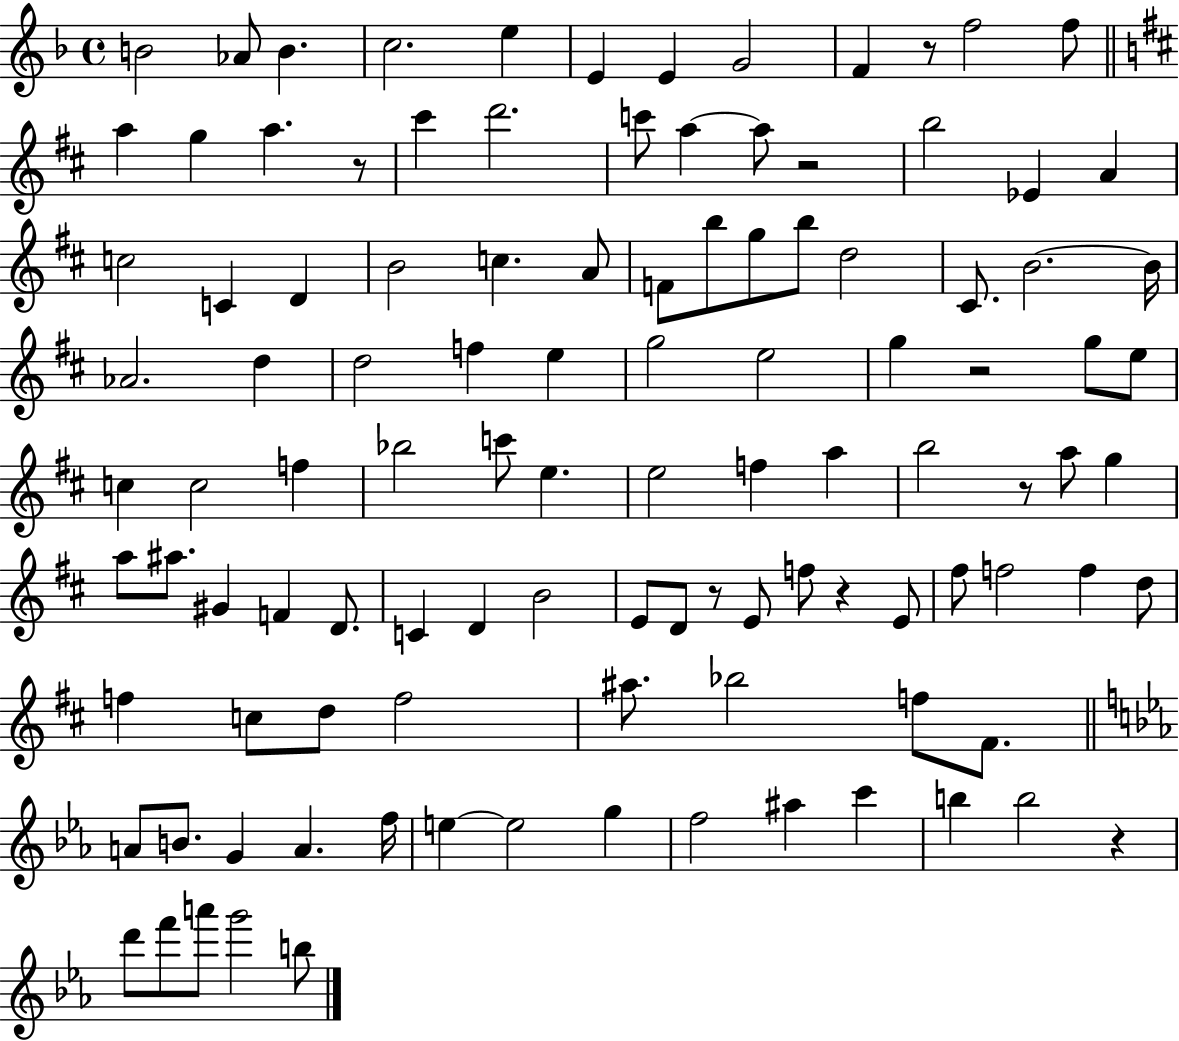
X:1
T:
M:C
L:1/8
K:F
=B4 _A =B3 | c6 e2 | E2 E2 G4 | F2 z f4 f ||
K:Bm
a2 g2 a3 z | c'2 d'6 | =c' a2- a z4 | b4 _E2 A2 |
=c4 =C2 D2 | B4 =c3 A | =F b g b d4 | C3/2 B6- B/2 |
_A6 d2 | d4 =f2 e2 | g4 e4 | g2 z4 g e |
=c2 =c4 =f2 | _b4 =c' e3 | e4 =f2 a2 | b4 z a g2 |
a ^a3/2 ^G2 =F2 D3/2 | =C2 D2 B4 | E D z E =f z2 E | f =f4 =f2 d |
=f2 =c d =f4 | ^a3/2 _b4 =f ^F3/2 ||
K:Eb
=A =B3/2 G2 =A3 f/2 | =e2- =e4 g2 | f4 ^a2 c'2 | =b2 =b4 z2 |
d' f' =a' g'4 =b |]